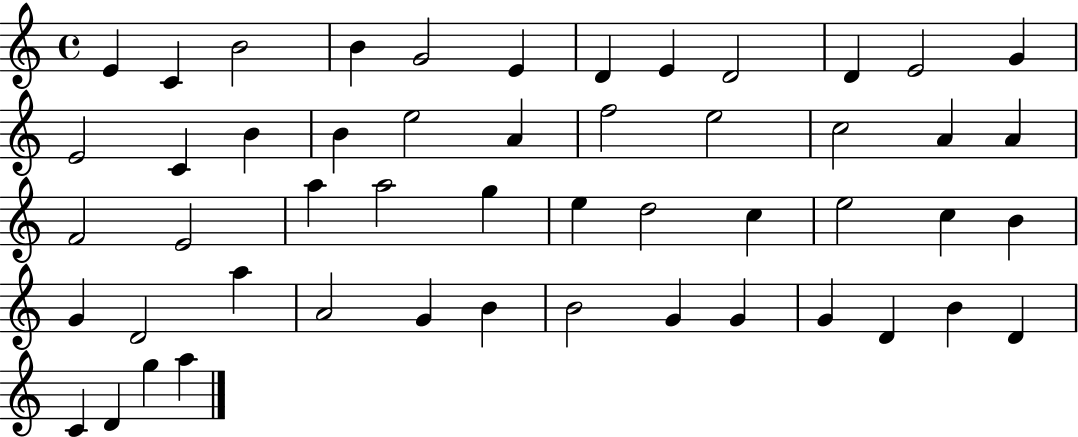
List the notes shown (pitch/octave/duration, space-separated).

E4/q C4/q B4/h B4/q G4/h E4/q D4/q E4/q D4/h D4/q E4/h G4/q E4/h C4/q B4/q B4/q E5/h A4/q F5/h E5/h C5/h A4/q A4/q F4/h E4/h A5/q A5/h G5/q E5/q D5/h C5/q E5/h C5/q B4/q G4/q D4/h A5/q A4/h G4/q B4/q B4/h G4/q G4/q G4/q D4/q B4/q D4/q C4/q D4/q G5/q A5/q